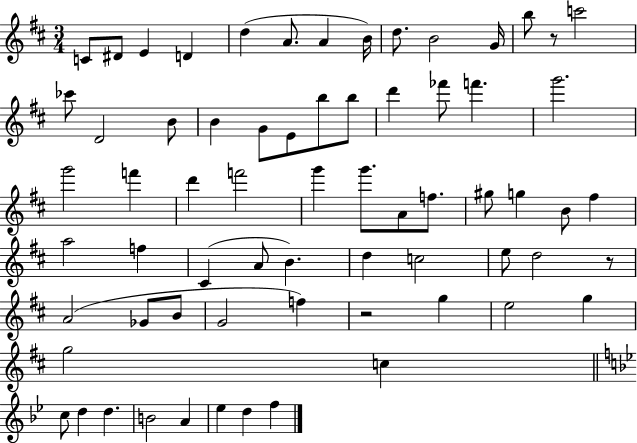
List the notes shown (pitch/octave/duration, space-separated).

C4/e D#4/e E4/q D4/q D5/q A4/e. A4/q B4/s D5/e. B4/h G4/s B5/e R/e C6/h Cb6/e D4/h B4/e B4/q G4/e E4/e B5/e B5/e D6/q Fb6/e F6/q. G6/h. G6/h F6/q D6/q F6/h G6/q G6/e. A4/e F5/e. G#5/e G5/q B4/e F#5/q A5/h F5/q C#4/q A4/e B4/q. D5/q C5/h E5/e D5/h R/e A4/h Gb4/e B4/e G4/h F5/q R/h G5/q E5/h G5/q G5/h C5/q C5/e D5/q D5/q. B4/h A4/q Eb5/q D5/q F5/q